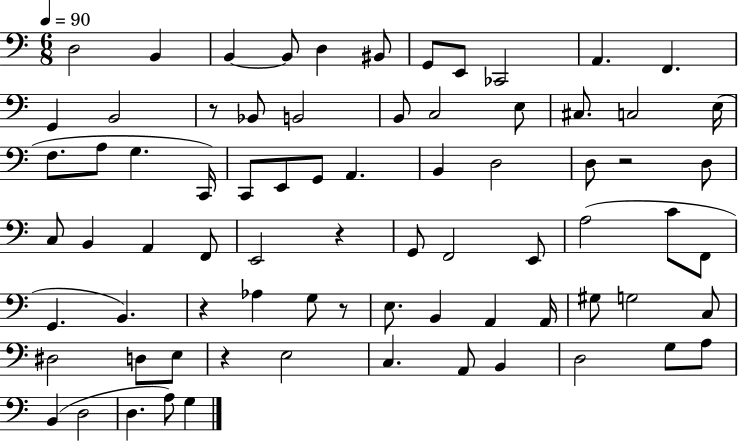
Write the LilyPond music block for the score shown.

{
  \clef bass
  \numericTimeSignature
  \time 6/8
  \key c \major
  \tempo 4 = 90
  d2 b,4 | b,4~ b,8 d4 bis,8 | g,8 e,8 ces,2 | a,4. f,4. | \break g,4 b,2 | r8 bes,8 b,2 | b,8 c2 e8 | cis8. c2 e16( | \break f8. a8 g4. c,16) | c,8 e,8 g,8 a,4. | b,4 d2 | d8 r2 d8 | \break c8 b,4 a,4 f,8 | e,2 r4 | g,8 f,2 e,8 | a2( c'8 f,8 | \break g,4. b,4.) | r4 aes4 g8 r8 | e8. b,4 a,4 a,16 | gis8 g2 c8 | \break dis2 d8 e8 | r4 e2 | c4. a,8 b,4 | d2 g8 a8 | \break b,4( d2 | d4. a8) g4 | \bar "|."
}